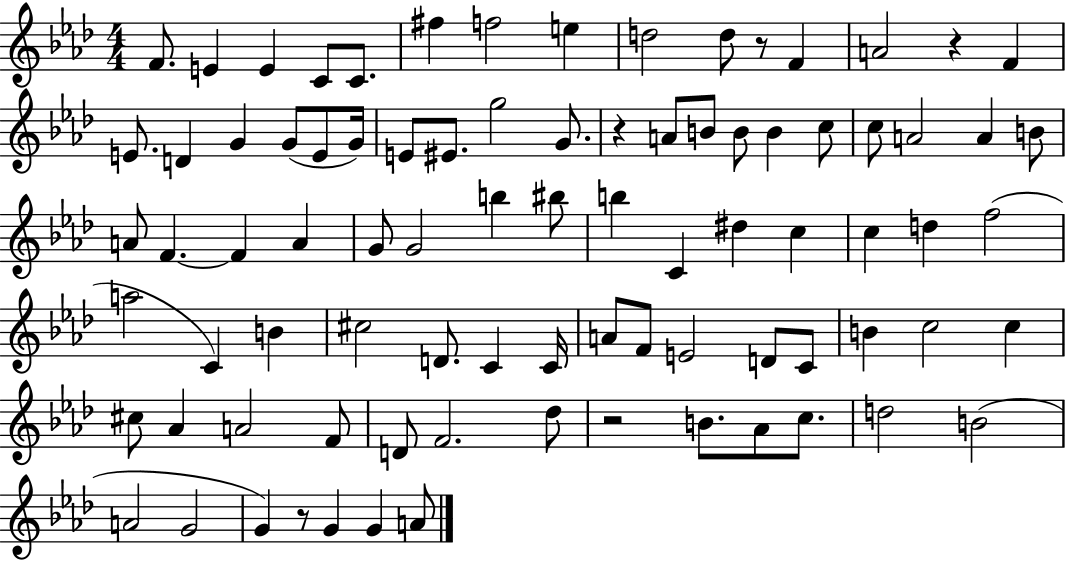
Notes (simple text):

F4/e. E4/q E4/q C4/e C4/e. F#5/q F5/h E5/q D5/h D5/e R/e F4/q A4/h R/q F4/q E4/e. D4/q G4/q G4/e E4/e G4/s E4/e E#4/e. G5/h G4/e. R/q A4/e B4/e B4/e B4/q C5/e C5/e A4/h A4/q B4/e A4/e F4/q. F4/q A4/q G4/e G4/h B5/q B#5/e B5/q C4/q D#5/q C5/q C5/q D5/q F5/h A5/h C4/q B4/q C#5/h D4/e. C4/q C4/s A4/e F4/e E4/h D4/e C4/e B4/q C5/h C5/q C#5/e Ab4/q A4/h F4/e D4/e F4/h. Db5/e R/h B4/e. Ab4/e C5/e. D5/h B4/h A4/h G4/h G4/q R/e G4/q G4/q A4/e